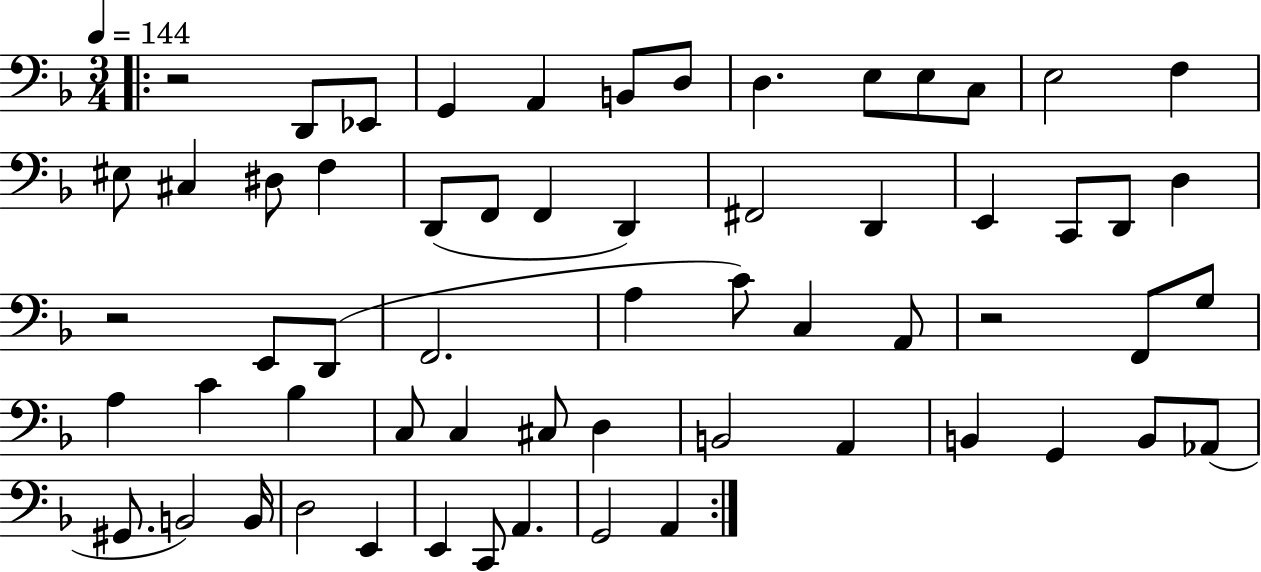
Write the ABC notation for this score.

X:1
T:
M:3/4
L:1/8
Q:1/4=144
K:F clef=bass
|: z4 D,, _E,, | G,,2 A,,2 =B,, D, | D,3 E, E, C, | E,4 F,2 |
^E, ^C,2 ^D, F,2 | (D,, F,, F,,2 D,,2) | ^F,,4 D,,2 | E,,2 C,, D,, D,2 |
z4 E,, (D,, | F,,6 | A,2 C) C,2 A,, | z4 F,, G, |
A,2 C2 B,2 | C, C,2 ^C, D,2 | =B,,4 A,,2 | =B,,2 G,,2 =B,, (_A,, |
^G,,3/2 =B,,4) =B,,/2 | D,4 E,,2 | E,,2 C,, A,,3 | G,,4 A,,2 :|